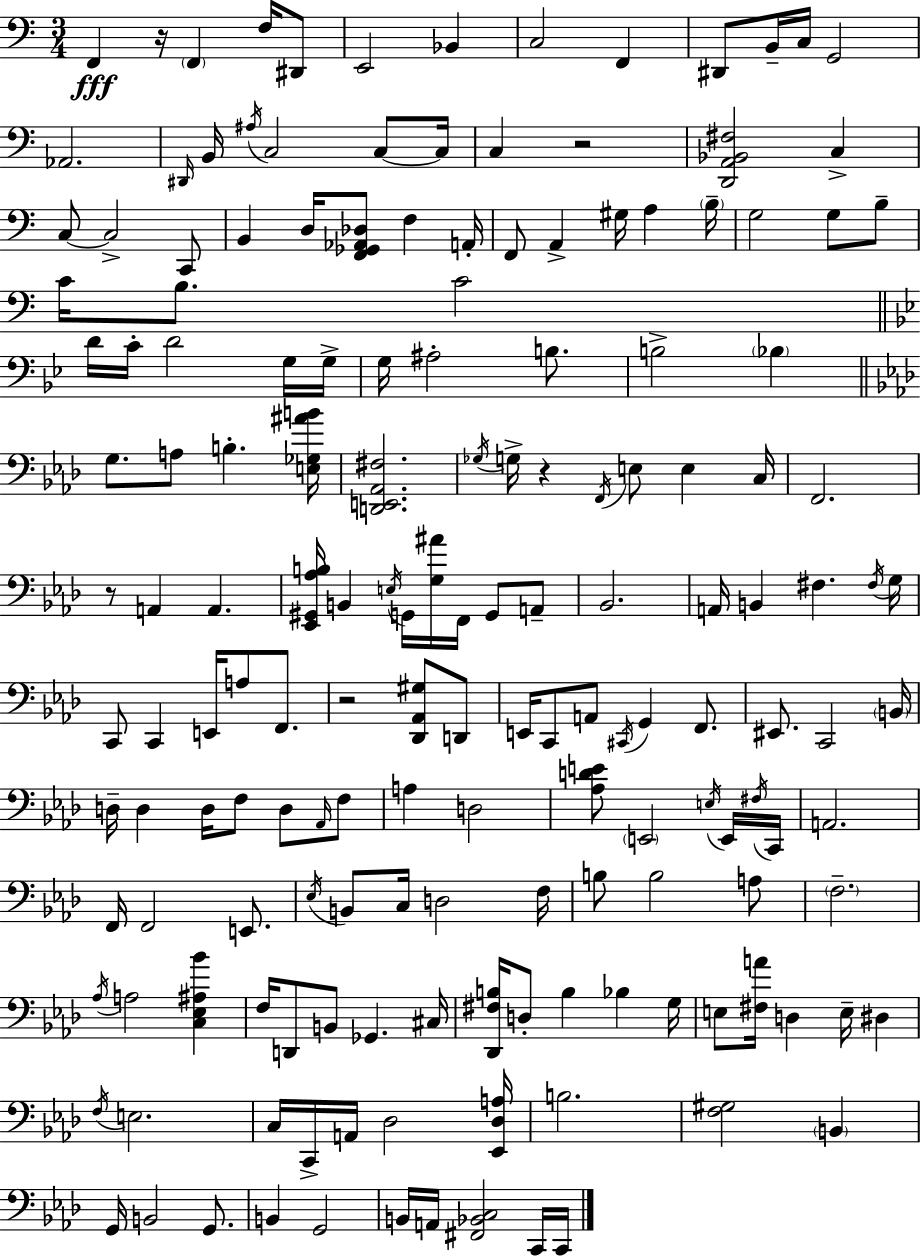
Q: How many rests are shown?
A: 5